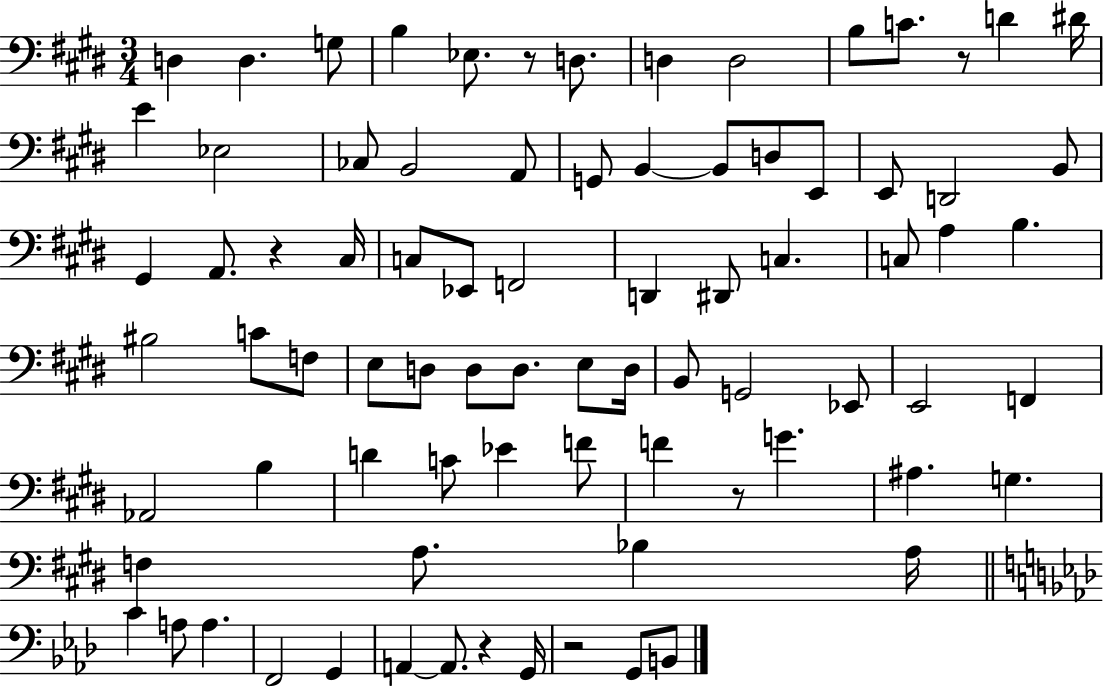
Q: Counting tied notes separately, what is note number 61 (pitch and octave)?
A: G3